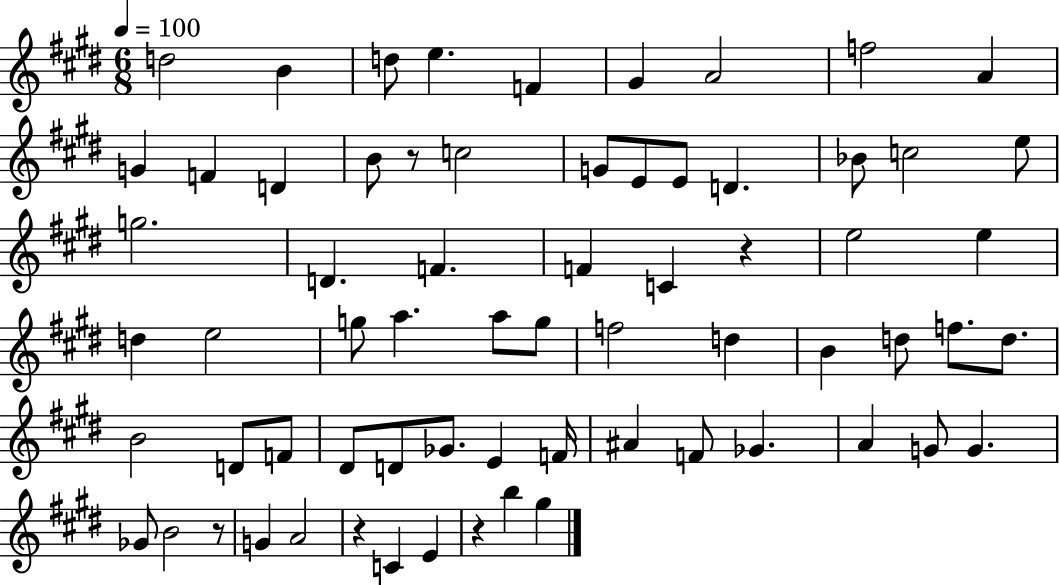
X:1
T:
M:6/8
L:1/8
Q:1/4=100
K:E
=d4 B2 | =d e3 =F2 | G2 A4 | =f4 A2 |
=G2 =F2 =D2 | B z =c4 | =G E E =D3 | _B =c4 e |
=g6 | =D3 =F3 | =F2 =C2 z2 | e4 e2 |
=d2 e4 | =g a3 a =g | =f4 =d2 | B2 =d =f3/2 =d3/2 |
B4 =D =F | D =D _G3/2 E2 =F/2 | ^A2 =F _G3 | A2 =G =G3 |
_G B4 z | =G2 A4 | z2 =C2 E2 | z2 b2 g2 |]